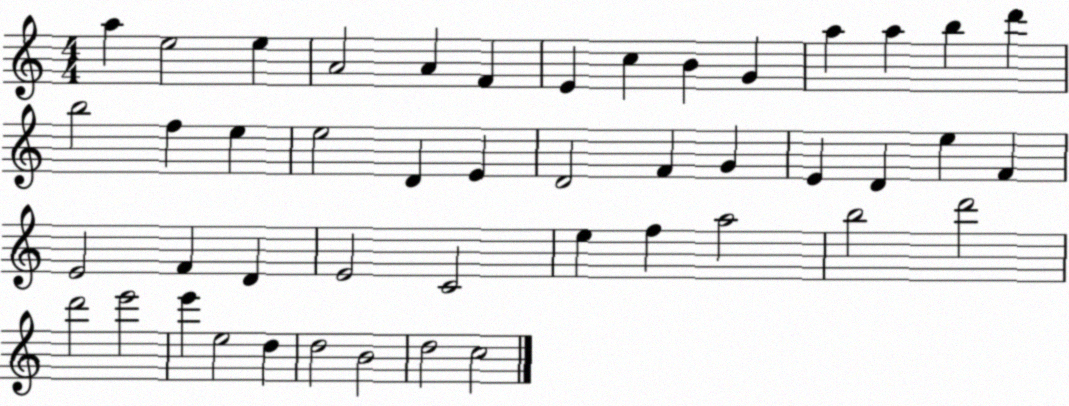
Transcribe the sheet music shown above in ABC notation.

X:1
T:
M:4/4
L:1/8
K:C
a2 e4 e2 | A4 A2 F2 | E2 c2 B2 G2 | a2 a2 b2 d'2 |
b4 f2 e2 | e4 D2 E2 | D4 F2 G2 | E2 D2 e2 F2 |
E4 F2 D2 | E4 C4 | e2 f2 a4 | b4 d'4 |
d'4 e'4 | e'2 e4 d2 | d4 B4 | d4 c4 |]